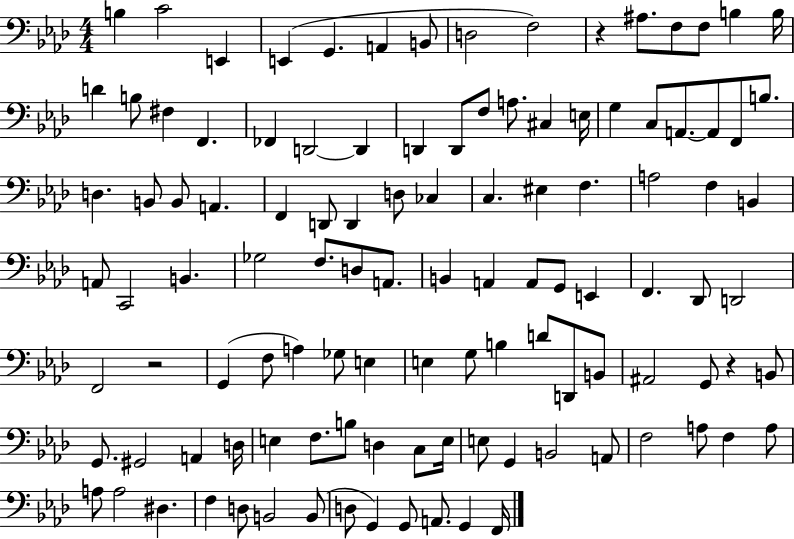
X:1
T:
M:4/4
L:1/8
K:Ab clef=bass
=B,2 C4 =E,,2 | (=E,,2 G,,3 =A,,2 =B,, | =D,4 F,4) | z2 ^A,3/2 F, F, =B,2 =B,/2 |
=D2 =B, ^F,2 =F,,3 | _F,,2 =D,,4- =D,,2 | =D,,2 =D,, F, =A,3/2 ^C,2 =E,/2 | G,2 C, =A,,3/2- =A,, F,, =B,3/2 |
=D,3 =B,, =B,, =A,,3 | F,,2 =D,, =D,,2 =D, _C,2 | C,3 ^E,2 F,3 | =A,4 F,2 =B,,2 |
=A,, C,,4 =B,,3 | _G,4 F,3/2 =D, =A,,3/2 | =B,,2 =A,,2 =A,, G,, =E,,2 | F,,3 D,, =D,,4 |
F,,4 z4 | (G,,2 F, =A,2) _G, =E,2 | =E,2 G, =B,2 =D =D,, =B,, | ^A,,4 G,, z2 =B,, |
G,,3/2 ^G,,4 =A,,2 =D,/2 | =E,2 F,3/2 =B, =D,2 C, =E,/2 | =E, G,,2 =B,,4 =A,, | F,4 =A, F,2 =A, |
=A, =A,4 ^D,3 | F,2 =D, =B,,4 (=B,, | =D, G,,2) G,, =A,,3/2 G,,2 F,,/2 |]